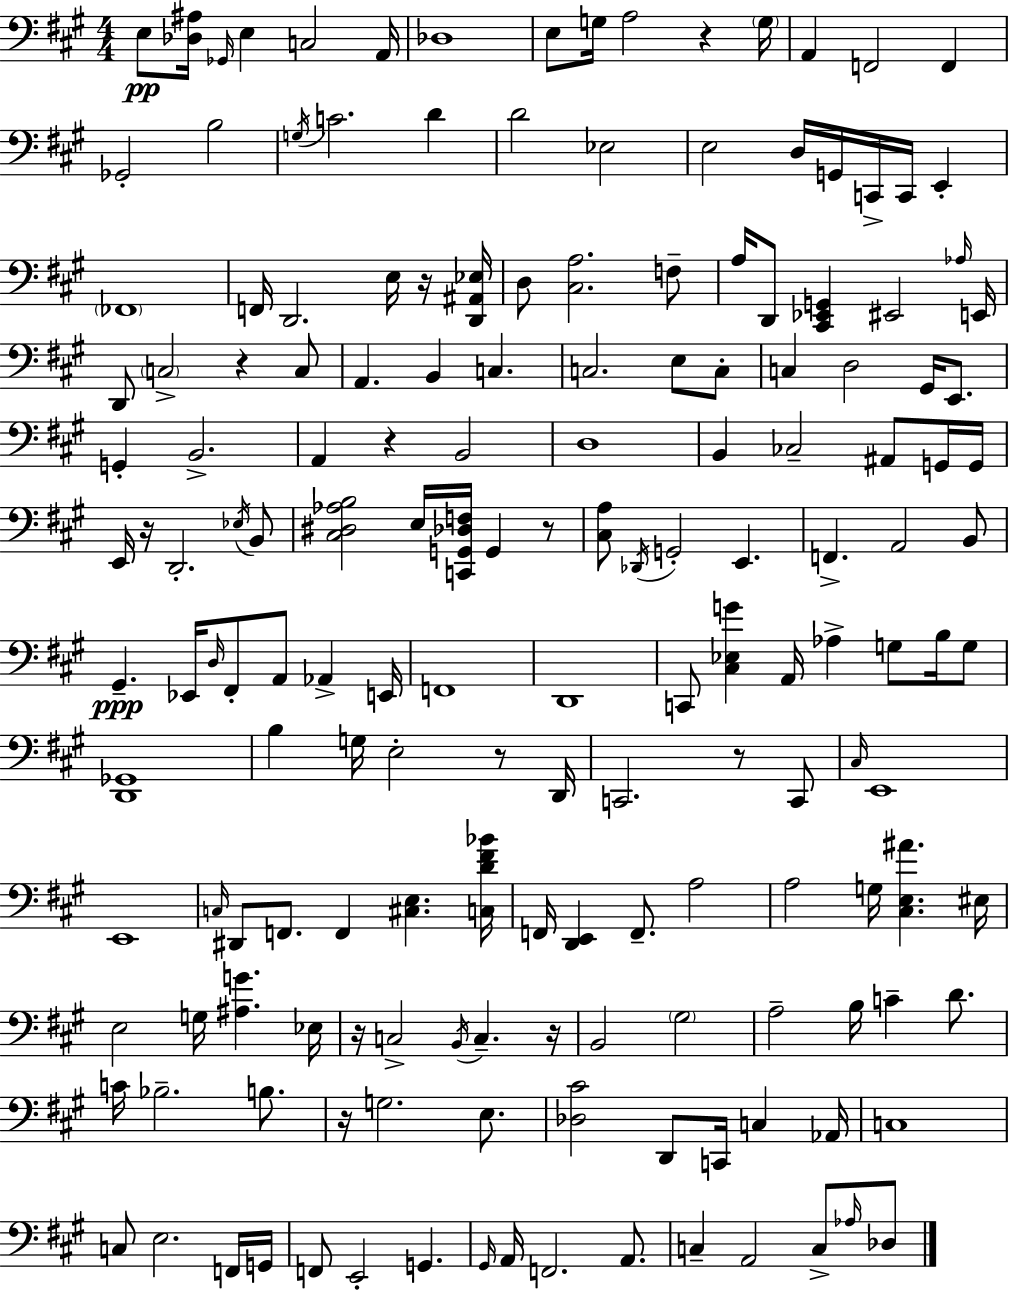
{
  \clef bass
  \numericTimeSignature
  \time 4/4
  \key a \major
  e8\pp <des ais>16 \grace { ges,16 } e4 c2 a,16 | des1 | e8 g16 a2 r4 \parenthesize g16 | a,4 f,2 f,4 | \break ges,2-. b2 | \acciaccatura { g16 } c'2. d'4 | d'2 ees2 | e2 d16 g,16 c,16-> c,16 e,4-. | \break \parenthesize fes,1 | f,16 d,2. e16 r16 <d, ais, ees>16 | d8 <cis a>2. f8-- | a16 d,8 <cis, ees, g,>4 eis,2 \grace { aes16 } e,16 | \break d,8 \parenthesize c2-> r4 c8 | a,4. b,4 c4. | c2. e8 c8-. | c4 d2 gis,16 e,8. | \break g,4-. b,2.-> | a,4 r4 b,2 | d1 | b,4 ces2-- ais,8 g,16 g,16 | \break e,16 r16 d,2.-. \acciaccatura { ees16 } b,8 | <cis dis aes b>2 e16 <c, g, des f>16 g,4 r8 | <cis a>8 \acciaccatura { des,16 } g,2-. e,4. | f,4.-> a,2 b,8 | \break gis,4.--\ppp ees,16 \grace { d16 } fis,8-. a,8 aes,4-> e,16 | f,1 | d,1 | c,8 <cis ees g'>4 a,16 aes4-> g8 b16 g8 | \break <d, ges,>1 | b4 g16 e2-. r8 d,16 | c,2. r8 c,8 | \grace { cis16 } e,1 | \break e,1 | \grace { c16 } dis,8 f,8. f,4 <cis e>4. <c d' fis' bes'>16 | f,16 <d, e,>4 f,8.-- a2 | a2 g16 <cis e ais'>4. eis16 | \break e2 g16 <ais g'>4. ees16 | r16 c2-> \acciaccatura { b,16 } c4.-- r16 | b,2 \parenthesize gis2 | a2-- b16 c'4-- d'8. | \break c'16 bes2.-- b8. | r16 g2. e8. | <des cis'>2 d,8 c,16 c4 aes,16 | c1 | \break c8 e2. f,16 g,16 | f,8 e,2-. g,4. | \grace { gis,16 } a,16 f,2. a,8. | c4-- a,2 c8-> \grace { aes16 } des8 | \break \bar "|."
}